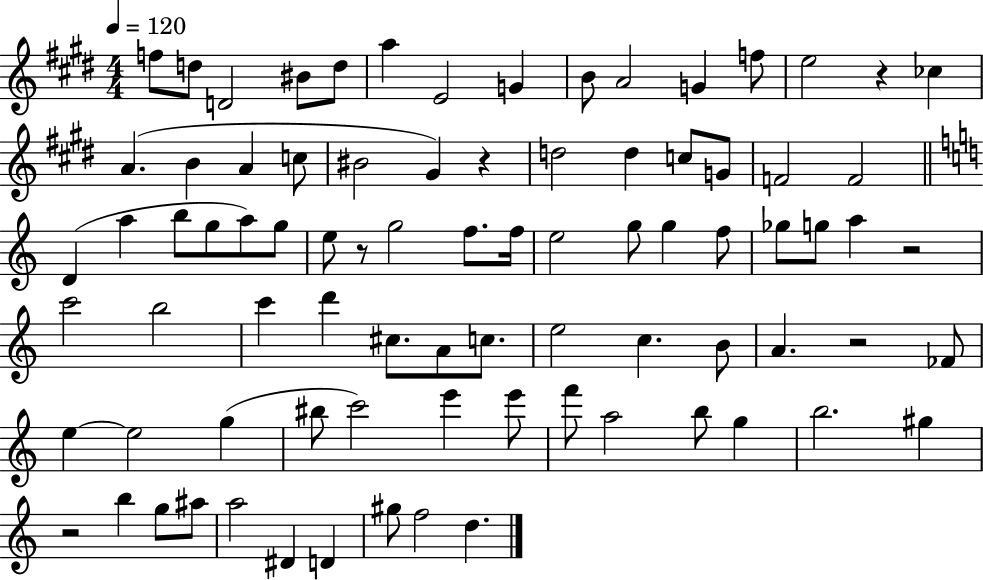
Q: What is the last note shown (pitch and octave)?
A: D5